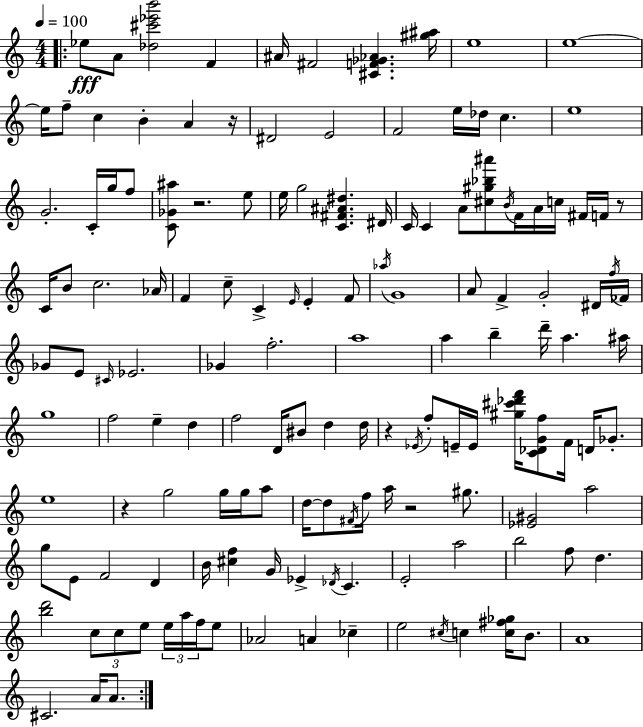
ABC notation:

X:1
T:
M:4/4
L:1/8
Q:1/4=100
K:C
|: !fff!_e A [_d^c'_e'b']4 F2 | ^A/2 ^F4 [^C=F_G_A]3 [^g^a]/2 | e8 | e8- |
e/2 !tenuto!f c2 .B2 A2 z/2 | ^D4 E4 | F4 e/2 _d/2 c3 | e8 |
.G6 .C/2 g/2 f | [C_G^a] z6 e | e/2 g4 [C^F^A^d]3 ^D/2 | C/2 C2 A [^c^g_b^a'] {/=B/2} F/2 =A/2 =c/2 ^F/2 =F/2 z |
C/2 B c6 _A/2 | F2 !tenuto!c !accent!C2 {E/2} .E2 F | {/_a/2} G8 | A !accent!F2 .G4 ^D/2 {/f/2} _F/2 |
_G E {^C/2} _E6 | _G2 .f6 | a8 | a2 !tenuto!b2 !tenuto!d'/2 a3 ^a/2 |
g8 | f4 !tenuto!e2 d2 | f4 D/2 ^B d2 d/2 | z2 {/_E/2} .f !tenuto!=E/2 =E/2 [^g^c'_d'f']/2 [=C_D=Gf] F/2 =D/2 ._G3/2 |
e8 | z2 g4 g/2 g/2 a | d/2- d {/^F/2} =f/2 a/2 z4 ^g3/2 | [_E^G]4 a4 |
g E F4 D2 | B/2 [^cf]2 G/2 !accent!_E2 {/_D/2} =C3 | .E4 a4 | b4 f d3 |
[bd']4 (3c c e (3e/2 a/2 f/2 e | _A4 =A2 !tenuto!_c2 | e4 {/^c/2} =c2 [=c^f_g]/2 B3/2 | A8 |
^C6 A/2 A3/2 :|